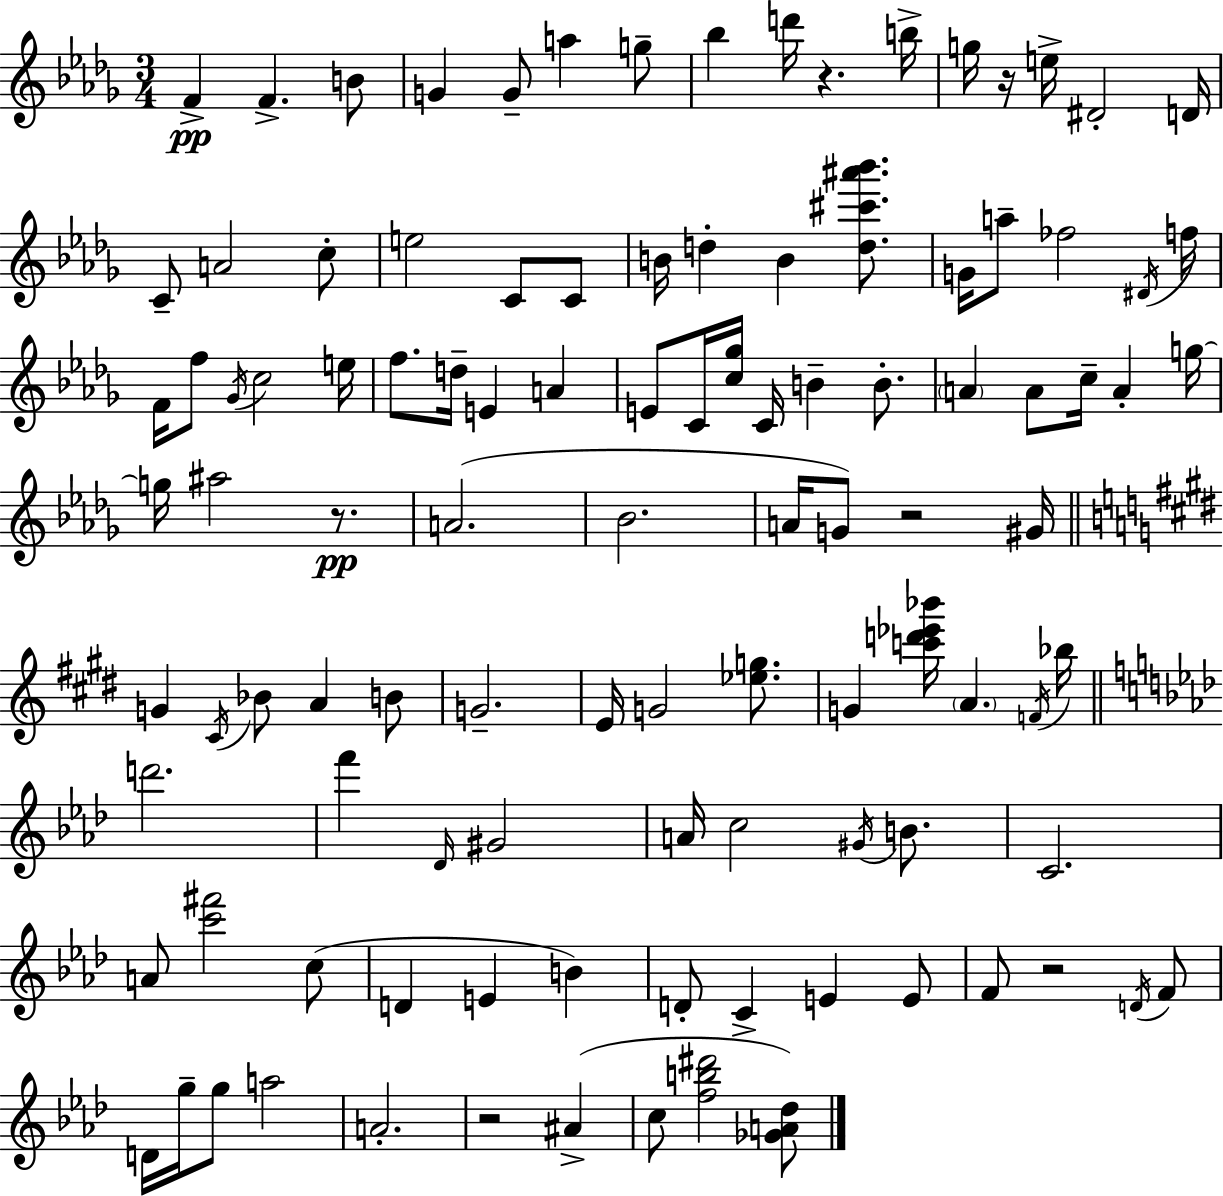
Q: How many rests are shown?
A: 6